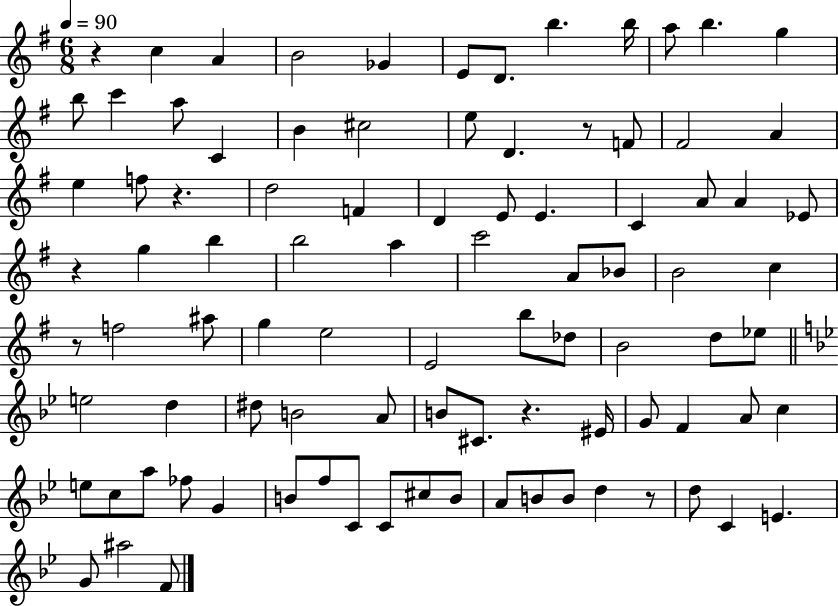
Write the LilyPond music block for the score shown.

{
  \clef treble
  \numericTimeSignature
  \time 6/8
  \key g \major
  \tempo 4 = 90
  r4 c''4 a'4 | b'2 ges'4 | e'8 d'8. b''4. b''16 | a''8 b''4. g''4 | \break b''8 c'''4 a''8 c'4 | b'4 cis''2 | e''8 d'4. r8 f'8 | fis'2 a'4 | \break e''4 f''8 r4. | d''2 f'4 | d'4 e'8 e'4. | c'4 a'8 a'4 ees'8 | \break r4 g''4 b''4 | b''2 a''4 | c'''2 a'8 bes'8 | b'2 c''4 | \break r8 f''2 ais''8 | g''4 e''2 | e'2 b''8 des''8 | b'2 d''8 ees''8 | \break \bar "||" \break \key bes \major e''2 d''4 | dis''8 b'2 a'8 | b'8 cis'8. r4. eis'16 | g'8 f'4 a'8 c''4 | \break e''8 c''8 a''8 fes''8 g'4 | b'8 f''8 c'8 c'8 cis''8 b'8 | a'8 b'8 b'8 d''4 r8 | d''8 c'4 e'4. | \break g'8 ais''2 f'8 | \bar "|."
}